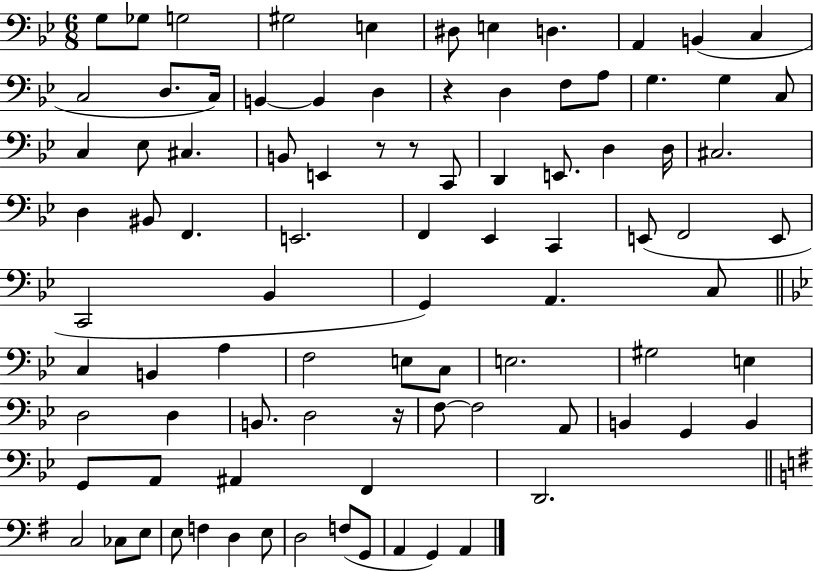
G3/e Gb3/e G3/h G#3/h E3/q D#3/e E3/q D3/q. A2/q B2/q C3/q C3/h D3/e. C3/s B2/q B2/q D3/q R/q D3/q F3/e A3/e G3/q. G3/q C3/e C3/q Eb3/e C#3/q. B2/e E2/q R/e R/e C2/e D2/q E2/e. D3/q D3/s C#3/h. D3/q B#2/e F2/q. E2/h. F2/q Eb2/q C2/q E2/e F2/h E2/e C2/h Bb2/q G2/q A2/q. C3/e C3/q B2/q A3/q F3/h E3/e C3/e E3/h. G#3/h E3/q D3/h D3/q B2/e. D3/h R/s F3/e F3/h A2/e B2/q G2/q B2/q G2/e A2/e A#2/q F2/q D2/h. C3/h Cb3/e E3/e E3/e F3/q D3/q E3/e D3/h F3/e G2/e A2/q G2/q A2/q